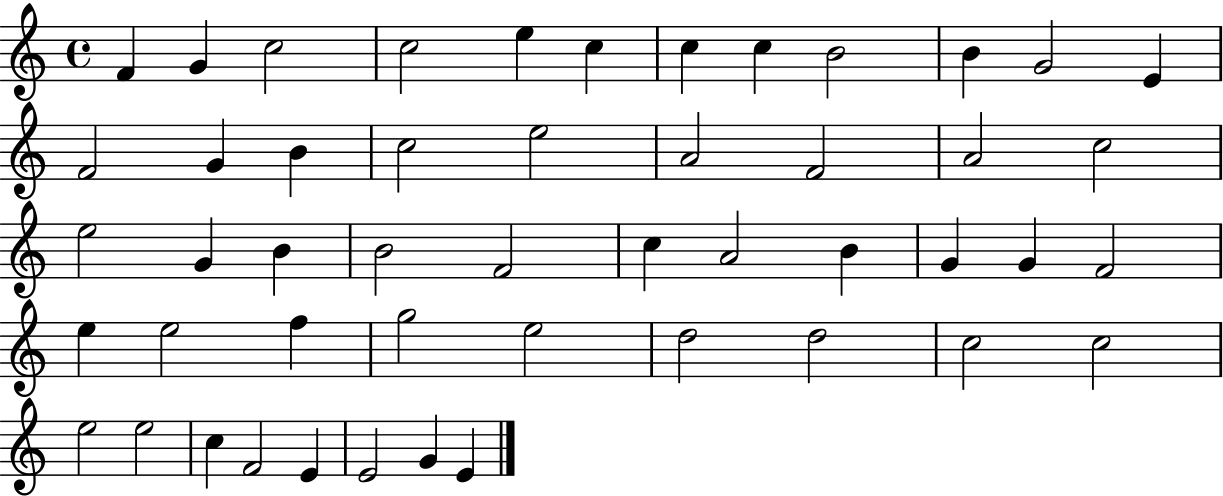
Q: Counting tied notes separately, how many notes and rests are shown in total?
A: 49